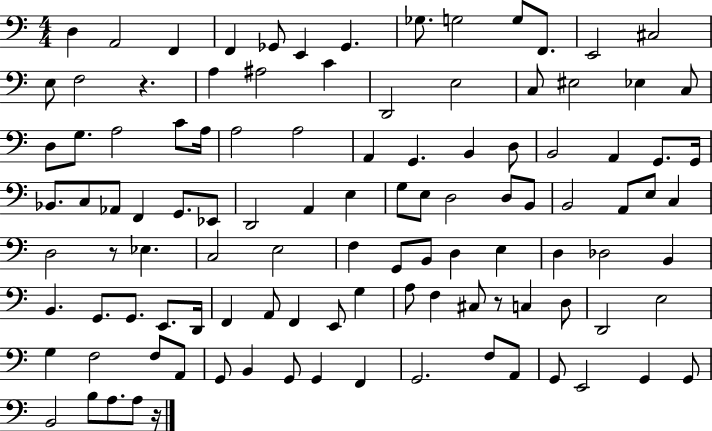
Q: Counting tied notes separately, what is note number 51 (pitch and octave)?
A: D3